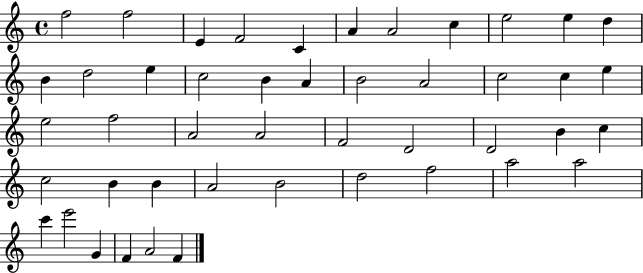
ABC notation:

X:1
T:
M:C
L:1/8
K:C
f4 f4 | E2 F4 C2 | A2 A4 c2 | e4 e2 d2 |
B2 d4 e2 | c4 B2 A2 | B4 A4 | c4 c2 e2 |
e4 f4 | A4 A4 | F4 D4 | D4 B2 c2 |
c4 B2 B2 | A4 B4 | d4 f4 | a4 a4 |
c'2 e'4 G2 | F2 A4 F2 |]